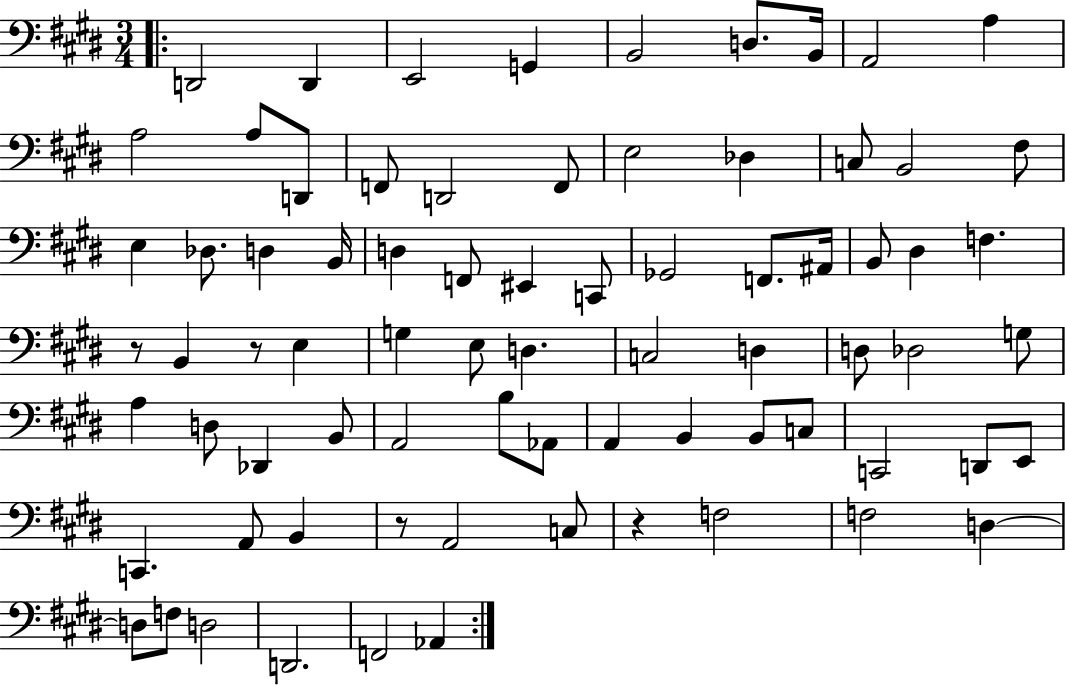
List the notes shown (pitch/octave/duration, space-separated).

D2/h D2/q E2/h G2/q B2/h D3/e. B2/s A2/h A3/q A3/h A3/e D2/e F2/e D2/h F2/e E3/h Db3/q C3/e B2/h F#3/e E3/q Db3/e. D3/q B2/s D3/q F2/e E#2/q C2/e Gb2/h F2/e. A#2/s B2/e D#3/q F3/q. R/e B2/q R/e E3/q G3/q E3/e D3/q. C3/h D3/q D3/e Db3/h G3/e A3/q D3/e Db2/q B2/e A2/h B3/e Ab2/e A2/q B2/q B2/e C3/e C2/h D2/e E2/e C2/q. A2/e B2/q R/e A2/h C3/e R/q F3/h F3/h D3/q D3/e F3/e D3/h D2/h. F2/h Ab2/q